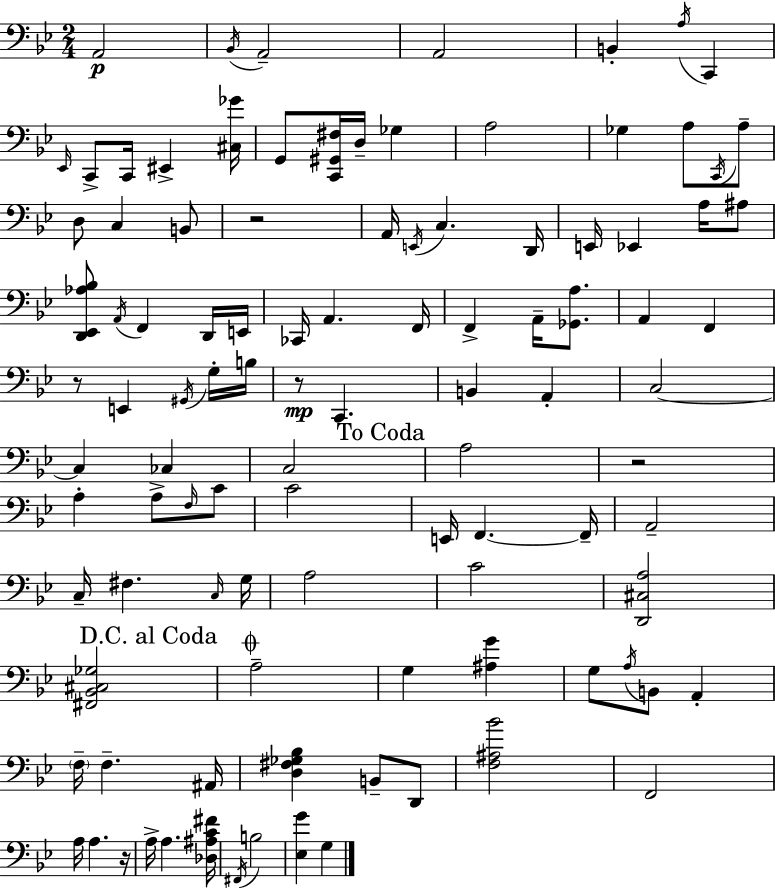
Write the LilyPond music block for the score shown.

{
  \clef bass
  \numericTimeSignature
  \time 2/4
  \key g \minor
  a,2\p | \acciaccatura { bes,16 } a,2-- | a,2 | b,4-. \acciaccatura { a16 } c,4 | \break \grace { ees,16 } c,8-> c,16 eis,4-> <cis ges'>16 | g,8 <c, gis, fis>16 d16-- ges4 | a2 | ges4 a8 \acciaccatura { c,16 } a8-- | \break d8 c4 b,8 | r2 | a,16 \acciaccatura { e,16 } c4. d,16 | e,16 ees,4 a16 ais8 | \break <d, ees, aes bes>8 \acciaccatura { a,16 } f,4 d,16 e,16 | ces,16 a,4. f,16 | f,4-> a,16-- <ges, a>8. | a,4 f,4 | \break r8 e,4 \acciaccatura { gis,16 } g16-. b16 | r8\mp c,4. | b,4 a,4-. | c2~ | \break c4 ces4 | c2 | \once \override Score.RehearsalMark.break-visibility = #begin-of-line-invisible \once \override Score.RehearsalMark.self-alignment-X = #RIGHT \mark "To Coda" a2 | r2 | \break a4-. a8-> \grace { f16 } c'8 | c'2 | e,16 f,4.~ f,16-- | a,2-- | \break c16-- fis4. \grace { c16 } g16 | a2 | c'2 | <d, cis a>2 | \break <fis, bes, cis ges>2 | \once \override Score.RehearsalMark.break-visibility = #begin-of-line-invisible \once \override Score.RehearsalMark.self-alignment-X = #RIGHT \mark "D.C. al Coda" <>^\markup { \musicglyph "scripts.coda" } a2-- | g4 <ais g'>4 | g8 \acciaccatura { a16 } b,8 a,4-. | \break \parenthesize f16-- f4.-- ais,16 | <d fis ges bes>4 b,8-- d,8 | <f ais bes'>2 | f,2 | \break a16 a4. r16 | a16-> a4. <des ais c' fis'>16 | \acciaccatura { fis,16 } b2 | <ees g'>4 g4 | \break \bar "|."
}